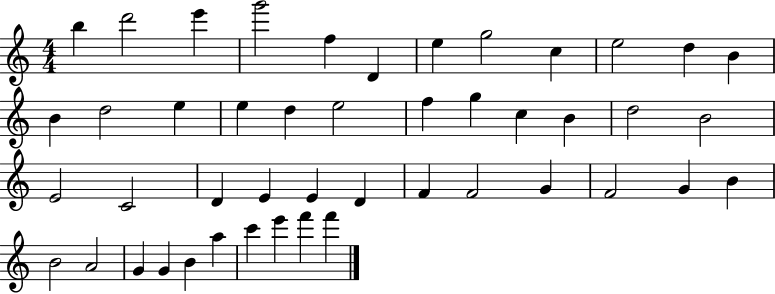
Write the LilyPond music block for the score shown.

{
  \clef treble
  \numericTimeSignature
  \time 4/4
  \key c \major
  b''4 d'''2 e'''4 | g'''2 f''4 d'4 | e''4 g''2 c''4 | e''2 d''4 b'4 | \break b'4 d''2 e''4 | e''4 d''4 e''2 | f''4 g''4 c''4 b'4 | d''2 b'2 | \break e'2 c'2 | d'4 e'4 e'4 d'4 | f'4 f'2 g'4 | f'2 g'4 b'4 | \break b'2 a'2 | g'4 g'4 b'4 a''4 | c'''4 e'''4 f'''4 f'''4 | \bar "|."
}